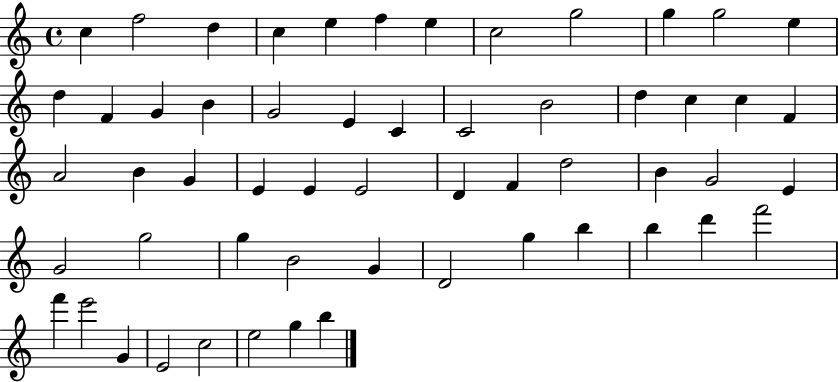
{
  \clef treble
  \time 4/4
  \defaultTimeSignature
  \key c \major
  c''4 f''2 d''4 | c''4 e''4 f''4 e''4 | c''2 g''2 | g''4 g''2 e''4 | \break d''4 f'4 g'4 b'4 | g'2 e'4 c'4 | c'2 b'2 | d''4 c''4 c''4 f'4 | \break a'2 b'4 g'4 | e'4 e'4 e'2 | d'4 f'4 d''2 | b'4 g'2 e'4 | \break g'2 g''2 | g''4 b'2 g'4 | d'2 g''4 b''4 | b''4 d'''4 f'''2 | \break f'''4 e'''2 g'4 | e'2 c''2 | e''2 g''4 b''4 | \bar "|."
}